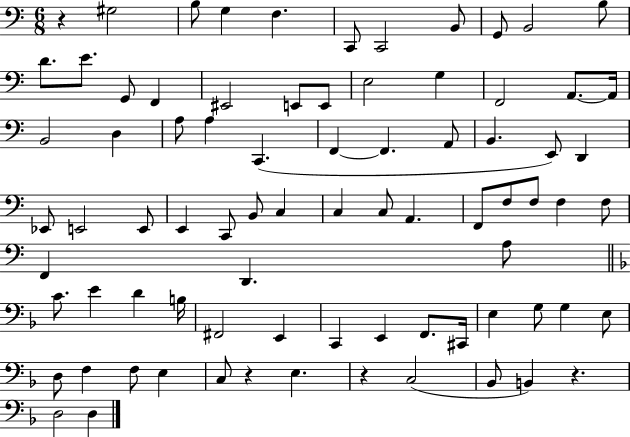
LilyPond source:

{
  \clef bass
  \numericTimeSignature
  \time 6/8
  \key c \major
  r4 gis2 | b8 g4 f4. | c,8 c,2 b,8 | g,8 b,2 b8 | \break d'8. e'8. g,8 f,4 | eis,2 e,8 e,8 | e2 g4 | f,2 a,8.~ a,16 | \break b,2 d4 | a8 a4 c,4.( | f,4~ f,4. a,8 | b,4. e,8) d,4 | \break ees,8 e,2 e,8 | e,4 c,8 b,8 c4 | c4 c8 a,4. | f,8 f8 f8 f4 f8 | \break f,4 d,4. a8 | \bar "||" \break \key d \minor c'8. e'4 d'4 b16 | fis,2 e,4 | c,4 e,4 f,8. cis,16 | e4 g8 g4 e8 | \break d8 f4 f8 e4 | c8 r4 e4. | r4 c2( | bes,8 b,4) r4. | \break d2 d4 | \bar "|."
}